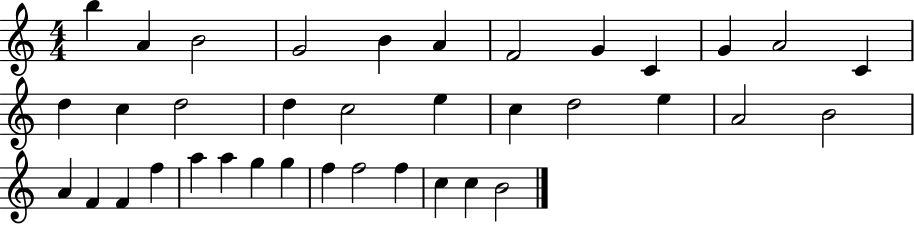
{
  \clef treble
  \numericTimeSignature
  \time 4/4
  \key c \major
  b''4 a'4 b'2 | g'2 b'4 a'4 | f'2 g'4 c'4 | g'4 a'2 c'4 | \break d''4 c''4 d''2 | d''4 c''2 e''4 | c''4 d''2 e''4 | a'2 b'2 | \break a'4 f'4 f'4 f''4 | a''4 a''4 g''4 g''4 | f''4 f''2 f''4 | c''4 c''4 b'2 | \break \bar "|."
}